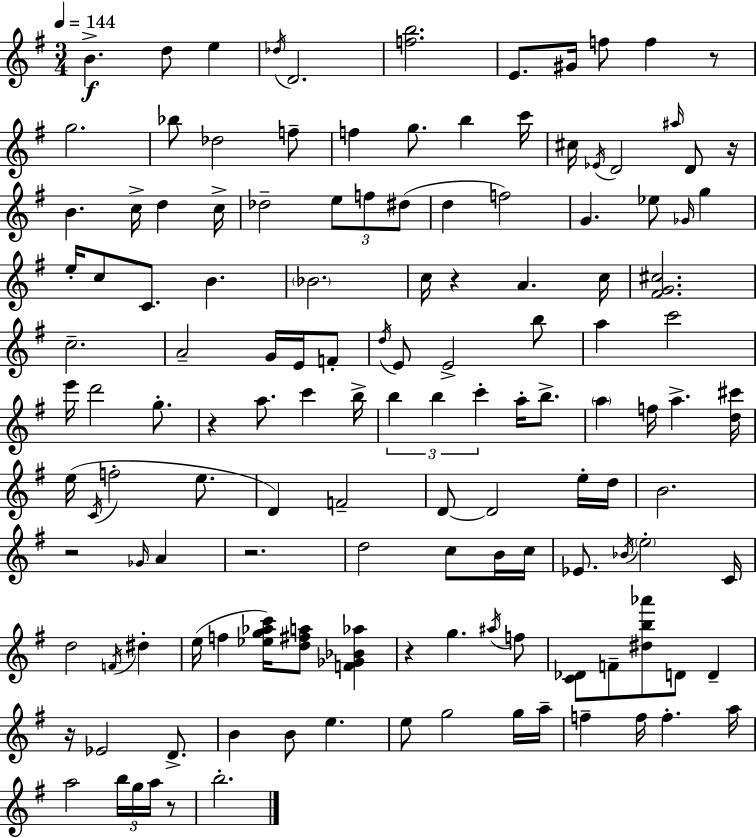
{
  \clef treble
  \numericTimeSignature
  \time 3/4
  \key e \minor
  \tempo 4 = 144
  b'4.->\f d''8 e''4 | \acciaccatura { des''16 } d'2. | <f'' b''>2. | e'8. gis'16 f''8 f''4 r8 | \break g''2. | bes''8 des''2 f''8-- | f''4 g''8. b''4 c'''16 | cis''16 \acciaccatura { ees'16 } d'2 \grace { ais''16 } d'8 r16 | \break b'4. c''16-> d''4 c''16-> | des''2-- \tuplet 3/2 { e''8 f''8 dis''8( } | d''4 f''2) | g'4. ees''8 \grace { ges'16 } g''4 | \break e''16-. c''8 c'8. b'4. | \parenthesize bes'2. | c''16 r4 a'4. c''16 | <fis' g' cis''>2. | \break c''2.-- | a'2-- g'16 e'16 f'8-. | \acciaccatura { d''16 } e'8 e'2-> b''8 | a''4 c'''2 | \break e'''16 d'''2 g''8.-. | r4 a''8. c'''4 b''16-> | \tuplet 3/2 { b''4 b''4 c'''4-. } a''16-. b''8.-> | \parenthesize a''4 f''16 a''4.-> <d'' cis'''>16 | \break e''16( \acciaccatura { c'16 } f''2-. e''8. | d'4) f'2-- | d'8~ d'2 e''16-. d''16 | b'2. | \break r2 \grace { ges'16 } a'4 | r2. | d''2 c''8 b'16 c''16 | ees'8. \acciaccatura { bes'16 } \parenthesize e''2-. c'16 | \break d''2 \acciaccatura { f'16 } dis''4-. | e''16( f''4 <ees'' g'' aes'' c'''>16) <d'' fis'' a''>8 <f' ges' bes' aes''>4 | r4 g''4. \acciaccatura { ais''16 } f''8 | <c' des'>8 f'8-- <dis'' b'' aes'''>8 d'8 d'4-- | \break r16 ees'2 d'8.-> | b'4 b'8 e''4. | e''8 g''2 g''16 a''16-- | f''4-- f''16 f''4.-. a''16 | \break a''2 \tuplet 3/2 { b''16 g''16 a''16 } r8 | b''2.-. | \bar "|."
}